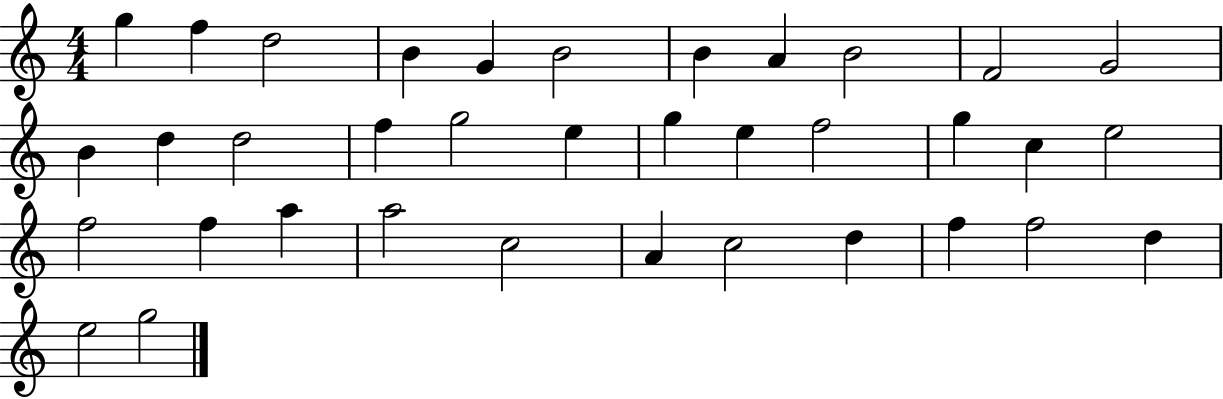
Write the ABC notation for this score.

X:1
T:
M:4/4
L:1/8
K:C
g2 f2 d4 | B2 G2 B4 | B2 A2 B4 | F4 G4 |
B2 d2 d4 | f2 g4 e2 | g2 e2 f4 | g2 c2 e4 |
f4 f2 a2 | a4 c4 | A2 c4 d2 | f2 f4 d2 |
e4 g4 |]